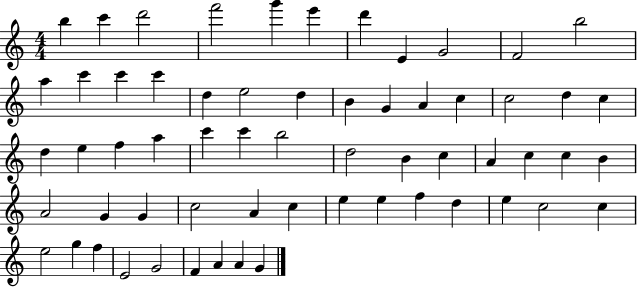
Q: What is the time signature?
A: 4/4